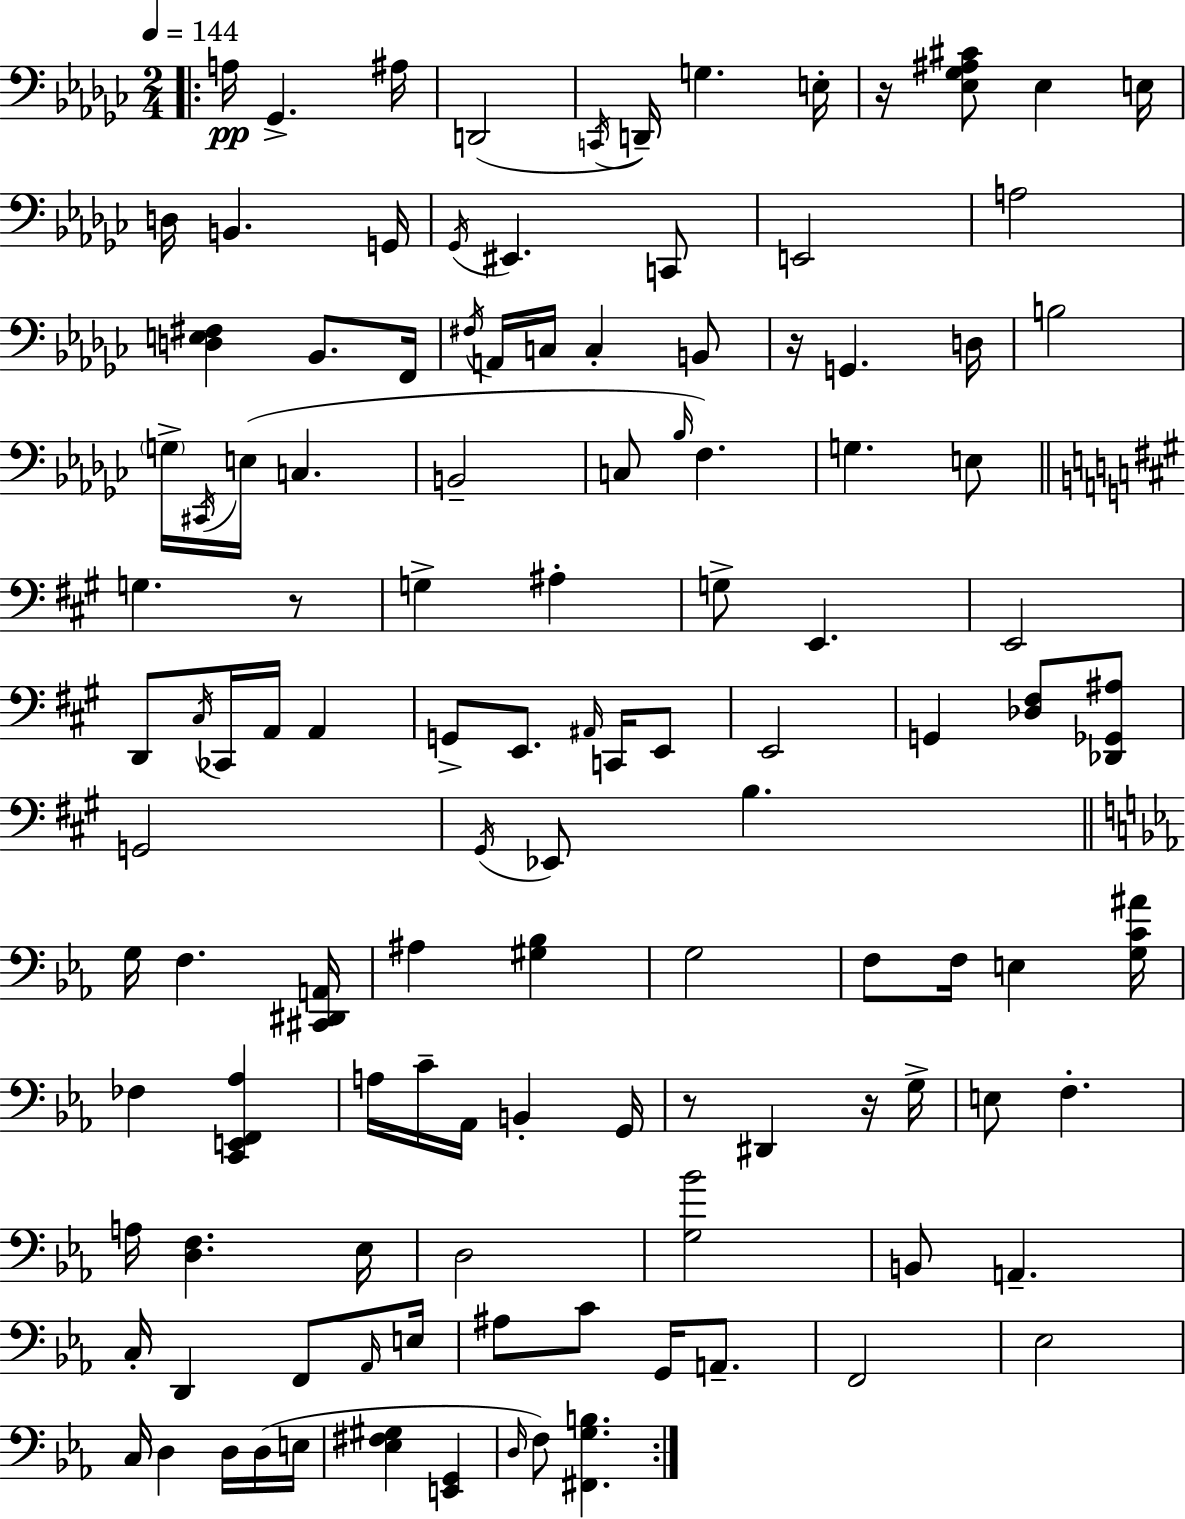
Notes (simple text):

A3/s Gb2/q. A#3/s D2/h {C2/s} D2/s G3/q. E3/s R/s [Eb3,Gb3,A#3,C#4]/e Eb3/q E3/s D3/s B2/q. G2/s {Gb2/s} E#2/q. C2/e E2/h A3/h [D3,E3,F#3]/q Bb2/e. F2/s {F#3/s} A2/s C3/s C3/q B2/e R/s G2/q. D3/s B3/h G3/s {C#2/s} E3/s C3/q. B2/h C3/e {Bb3/s} F3/q. G3/q. E3/e G3/q. R/e G3/q A#3/q G3/e E2/q. E2/h D2/e {C#3/s} Cb2/s A2/s A2/q G2/e E2/e. {A#2/s} C2/s E2/e E2/h G2/q [Db3,F#3]/e [Db2,Gb2,A#3]/e G2/h {G#2/s} Eb2/e B3/q. G3/s F3/q. [C#2,D#2,A2]/s A#3/q [G#3,Bb3]/q G3/h F3/e F3/s E3/q [G3,C4,A#4]/s Fb3/q [C2,E2,F2,Ab3]/q A3/s C4/s Ab2/s B2/q G2/s R/e D#2/q R/s G3/s E3/e F3/q. A3/s [D3,F3]/q. Eb3/s D3/h [G3,Bb4]/h B2/e A2/q. C3/s D2/q F2/e {Ab2/s} E3/s A#3/e C4/e G2/s A2/e. F2/h Eb3/h C3/s D3/q D3/s D3/s E3/s [Eb3,F#3,G#3]/q [E2,G2]/q {D3/s} F3/e [F#2,G3,B3]/q.